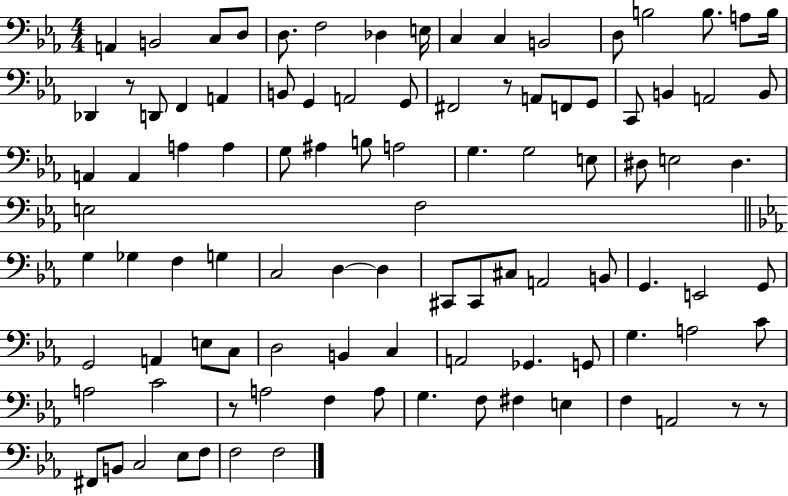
{
  \clef bass
  \numericTimeSignature
  \time 4/4
  \key ees \major
  a,4 b,2 c8 d8 | d8. f2 des4 e16 | c4 c4 b,2 | d8 b2 b8. a8 b16 | \break des,4 r8 d,8 f,4 a,4 | b,8 g,4 a,2 g,8 | fis,2 r8 a,8 f,8 g,8 | c,8 b,4 a,2 b,8 | \break a,4 a,4 a4 a4 | g8 ais4 b8 a2 | g4. g2 e8 | dis8 e2 dis4. | \break e2 f2 | \bar "||" \break \key ees \major g4 ges4 f4 g4 | c2 d4~ d4 | cis,8 cis,8 cis8 a,2 b,8 | g,4. e,2 g,8 | \break g,2 a,4 e8 c8 | d2 b,4 c4 | a,2 ges,4. g,8 | g4. a2 c'8 | \break a2 c'2 | r8 a2 f4 a8 | g4. f8 fis4 e4 | f4 a,2 r8 r8 | \break fis,8 b,8 c2 ees8 f8 | f2 f2 | \bar "|."
}